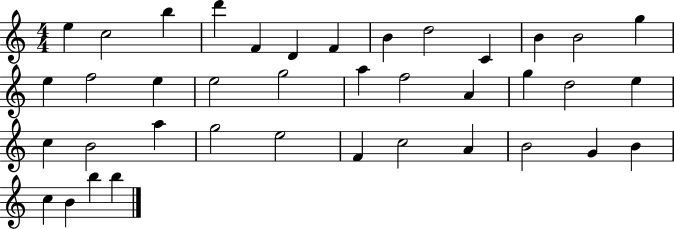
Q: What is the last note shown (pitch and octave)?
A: B5